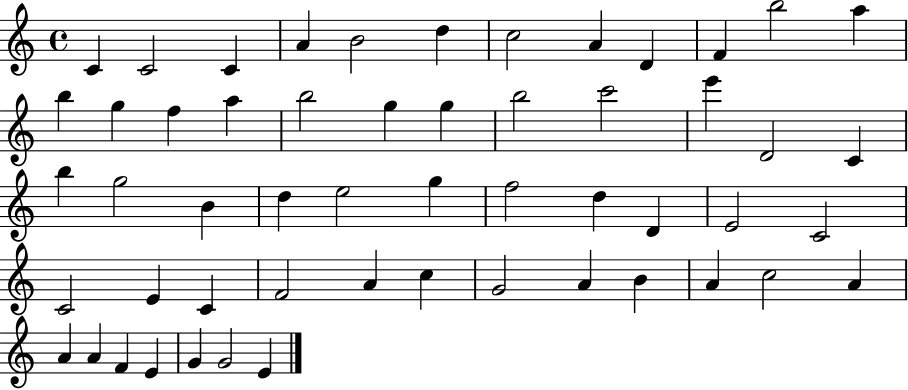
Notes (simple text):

C4/q C4/h C4/q A4/q B4/h D5/q C5/h A4/q D4/q F4/q B5/h A5/q B5/q G5/q F5/q A5/q B5/h G5/q G5/q B5/h C6/h E6/q D4/h C4/q B5/q G5/h B4/q D5/q E5/h G5/q F5/h D5/q D4/q E4/h C4/h C4/h E4/q C4/q F4/h A4/q C5/q G4/h A4/q B4/q A4/q C5/h A4/q A4/q A4/q F4/q E4/q G4/q G4/h E4/q